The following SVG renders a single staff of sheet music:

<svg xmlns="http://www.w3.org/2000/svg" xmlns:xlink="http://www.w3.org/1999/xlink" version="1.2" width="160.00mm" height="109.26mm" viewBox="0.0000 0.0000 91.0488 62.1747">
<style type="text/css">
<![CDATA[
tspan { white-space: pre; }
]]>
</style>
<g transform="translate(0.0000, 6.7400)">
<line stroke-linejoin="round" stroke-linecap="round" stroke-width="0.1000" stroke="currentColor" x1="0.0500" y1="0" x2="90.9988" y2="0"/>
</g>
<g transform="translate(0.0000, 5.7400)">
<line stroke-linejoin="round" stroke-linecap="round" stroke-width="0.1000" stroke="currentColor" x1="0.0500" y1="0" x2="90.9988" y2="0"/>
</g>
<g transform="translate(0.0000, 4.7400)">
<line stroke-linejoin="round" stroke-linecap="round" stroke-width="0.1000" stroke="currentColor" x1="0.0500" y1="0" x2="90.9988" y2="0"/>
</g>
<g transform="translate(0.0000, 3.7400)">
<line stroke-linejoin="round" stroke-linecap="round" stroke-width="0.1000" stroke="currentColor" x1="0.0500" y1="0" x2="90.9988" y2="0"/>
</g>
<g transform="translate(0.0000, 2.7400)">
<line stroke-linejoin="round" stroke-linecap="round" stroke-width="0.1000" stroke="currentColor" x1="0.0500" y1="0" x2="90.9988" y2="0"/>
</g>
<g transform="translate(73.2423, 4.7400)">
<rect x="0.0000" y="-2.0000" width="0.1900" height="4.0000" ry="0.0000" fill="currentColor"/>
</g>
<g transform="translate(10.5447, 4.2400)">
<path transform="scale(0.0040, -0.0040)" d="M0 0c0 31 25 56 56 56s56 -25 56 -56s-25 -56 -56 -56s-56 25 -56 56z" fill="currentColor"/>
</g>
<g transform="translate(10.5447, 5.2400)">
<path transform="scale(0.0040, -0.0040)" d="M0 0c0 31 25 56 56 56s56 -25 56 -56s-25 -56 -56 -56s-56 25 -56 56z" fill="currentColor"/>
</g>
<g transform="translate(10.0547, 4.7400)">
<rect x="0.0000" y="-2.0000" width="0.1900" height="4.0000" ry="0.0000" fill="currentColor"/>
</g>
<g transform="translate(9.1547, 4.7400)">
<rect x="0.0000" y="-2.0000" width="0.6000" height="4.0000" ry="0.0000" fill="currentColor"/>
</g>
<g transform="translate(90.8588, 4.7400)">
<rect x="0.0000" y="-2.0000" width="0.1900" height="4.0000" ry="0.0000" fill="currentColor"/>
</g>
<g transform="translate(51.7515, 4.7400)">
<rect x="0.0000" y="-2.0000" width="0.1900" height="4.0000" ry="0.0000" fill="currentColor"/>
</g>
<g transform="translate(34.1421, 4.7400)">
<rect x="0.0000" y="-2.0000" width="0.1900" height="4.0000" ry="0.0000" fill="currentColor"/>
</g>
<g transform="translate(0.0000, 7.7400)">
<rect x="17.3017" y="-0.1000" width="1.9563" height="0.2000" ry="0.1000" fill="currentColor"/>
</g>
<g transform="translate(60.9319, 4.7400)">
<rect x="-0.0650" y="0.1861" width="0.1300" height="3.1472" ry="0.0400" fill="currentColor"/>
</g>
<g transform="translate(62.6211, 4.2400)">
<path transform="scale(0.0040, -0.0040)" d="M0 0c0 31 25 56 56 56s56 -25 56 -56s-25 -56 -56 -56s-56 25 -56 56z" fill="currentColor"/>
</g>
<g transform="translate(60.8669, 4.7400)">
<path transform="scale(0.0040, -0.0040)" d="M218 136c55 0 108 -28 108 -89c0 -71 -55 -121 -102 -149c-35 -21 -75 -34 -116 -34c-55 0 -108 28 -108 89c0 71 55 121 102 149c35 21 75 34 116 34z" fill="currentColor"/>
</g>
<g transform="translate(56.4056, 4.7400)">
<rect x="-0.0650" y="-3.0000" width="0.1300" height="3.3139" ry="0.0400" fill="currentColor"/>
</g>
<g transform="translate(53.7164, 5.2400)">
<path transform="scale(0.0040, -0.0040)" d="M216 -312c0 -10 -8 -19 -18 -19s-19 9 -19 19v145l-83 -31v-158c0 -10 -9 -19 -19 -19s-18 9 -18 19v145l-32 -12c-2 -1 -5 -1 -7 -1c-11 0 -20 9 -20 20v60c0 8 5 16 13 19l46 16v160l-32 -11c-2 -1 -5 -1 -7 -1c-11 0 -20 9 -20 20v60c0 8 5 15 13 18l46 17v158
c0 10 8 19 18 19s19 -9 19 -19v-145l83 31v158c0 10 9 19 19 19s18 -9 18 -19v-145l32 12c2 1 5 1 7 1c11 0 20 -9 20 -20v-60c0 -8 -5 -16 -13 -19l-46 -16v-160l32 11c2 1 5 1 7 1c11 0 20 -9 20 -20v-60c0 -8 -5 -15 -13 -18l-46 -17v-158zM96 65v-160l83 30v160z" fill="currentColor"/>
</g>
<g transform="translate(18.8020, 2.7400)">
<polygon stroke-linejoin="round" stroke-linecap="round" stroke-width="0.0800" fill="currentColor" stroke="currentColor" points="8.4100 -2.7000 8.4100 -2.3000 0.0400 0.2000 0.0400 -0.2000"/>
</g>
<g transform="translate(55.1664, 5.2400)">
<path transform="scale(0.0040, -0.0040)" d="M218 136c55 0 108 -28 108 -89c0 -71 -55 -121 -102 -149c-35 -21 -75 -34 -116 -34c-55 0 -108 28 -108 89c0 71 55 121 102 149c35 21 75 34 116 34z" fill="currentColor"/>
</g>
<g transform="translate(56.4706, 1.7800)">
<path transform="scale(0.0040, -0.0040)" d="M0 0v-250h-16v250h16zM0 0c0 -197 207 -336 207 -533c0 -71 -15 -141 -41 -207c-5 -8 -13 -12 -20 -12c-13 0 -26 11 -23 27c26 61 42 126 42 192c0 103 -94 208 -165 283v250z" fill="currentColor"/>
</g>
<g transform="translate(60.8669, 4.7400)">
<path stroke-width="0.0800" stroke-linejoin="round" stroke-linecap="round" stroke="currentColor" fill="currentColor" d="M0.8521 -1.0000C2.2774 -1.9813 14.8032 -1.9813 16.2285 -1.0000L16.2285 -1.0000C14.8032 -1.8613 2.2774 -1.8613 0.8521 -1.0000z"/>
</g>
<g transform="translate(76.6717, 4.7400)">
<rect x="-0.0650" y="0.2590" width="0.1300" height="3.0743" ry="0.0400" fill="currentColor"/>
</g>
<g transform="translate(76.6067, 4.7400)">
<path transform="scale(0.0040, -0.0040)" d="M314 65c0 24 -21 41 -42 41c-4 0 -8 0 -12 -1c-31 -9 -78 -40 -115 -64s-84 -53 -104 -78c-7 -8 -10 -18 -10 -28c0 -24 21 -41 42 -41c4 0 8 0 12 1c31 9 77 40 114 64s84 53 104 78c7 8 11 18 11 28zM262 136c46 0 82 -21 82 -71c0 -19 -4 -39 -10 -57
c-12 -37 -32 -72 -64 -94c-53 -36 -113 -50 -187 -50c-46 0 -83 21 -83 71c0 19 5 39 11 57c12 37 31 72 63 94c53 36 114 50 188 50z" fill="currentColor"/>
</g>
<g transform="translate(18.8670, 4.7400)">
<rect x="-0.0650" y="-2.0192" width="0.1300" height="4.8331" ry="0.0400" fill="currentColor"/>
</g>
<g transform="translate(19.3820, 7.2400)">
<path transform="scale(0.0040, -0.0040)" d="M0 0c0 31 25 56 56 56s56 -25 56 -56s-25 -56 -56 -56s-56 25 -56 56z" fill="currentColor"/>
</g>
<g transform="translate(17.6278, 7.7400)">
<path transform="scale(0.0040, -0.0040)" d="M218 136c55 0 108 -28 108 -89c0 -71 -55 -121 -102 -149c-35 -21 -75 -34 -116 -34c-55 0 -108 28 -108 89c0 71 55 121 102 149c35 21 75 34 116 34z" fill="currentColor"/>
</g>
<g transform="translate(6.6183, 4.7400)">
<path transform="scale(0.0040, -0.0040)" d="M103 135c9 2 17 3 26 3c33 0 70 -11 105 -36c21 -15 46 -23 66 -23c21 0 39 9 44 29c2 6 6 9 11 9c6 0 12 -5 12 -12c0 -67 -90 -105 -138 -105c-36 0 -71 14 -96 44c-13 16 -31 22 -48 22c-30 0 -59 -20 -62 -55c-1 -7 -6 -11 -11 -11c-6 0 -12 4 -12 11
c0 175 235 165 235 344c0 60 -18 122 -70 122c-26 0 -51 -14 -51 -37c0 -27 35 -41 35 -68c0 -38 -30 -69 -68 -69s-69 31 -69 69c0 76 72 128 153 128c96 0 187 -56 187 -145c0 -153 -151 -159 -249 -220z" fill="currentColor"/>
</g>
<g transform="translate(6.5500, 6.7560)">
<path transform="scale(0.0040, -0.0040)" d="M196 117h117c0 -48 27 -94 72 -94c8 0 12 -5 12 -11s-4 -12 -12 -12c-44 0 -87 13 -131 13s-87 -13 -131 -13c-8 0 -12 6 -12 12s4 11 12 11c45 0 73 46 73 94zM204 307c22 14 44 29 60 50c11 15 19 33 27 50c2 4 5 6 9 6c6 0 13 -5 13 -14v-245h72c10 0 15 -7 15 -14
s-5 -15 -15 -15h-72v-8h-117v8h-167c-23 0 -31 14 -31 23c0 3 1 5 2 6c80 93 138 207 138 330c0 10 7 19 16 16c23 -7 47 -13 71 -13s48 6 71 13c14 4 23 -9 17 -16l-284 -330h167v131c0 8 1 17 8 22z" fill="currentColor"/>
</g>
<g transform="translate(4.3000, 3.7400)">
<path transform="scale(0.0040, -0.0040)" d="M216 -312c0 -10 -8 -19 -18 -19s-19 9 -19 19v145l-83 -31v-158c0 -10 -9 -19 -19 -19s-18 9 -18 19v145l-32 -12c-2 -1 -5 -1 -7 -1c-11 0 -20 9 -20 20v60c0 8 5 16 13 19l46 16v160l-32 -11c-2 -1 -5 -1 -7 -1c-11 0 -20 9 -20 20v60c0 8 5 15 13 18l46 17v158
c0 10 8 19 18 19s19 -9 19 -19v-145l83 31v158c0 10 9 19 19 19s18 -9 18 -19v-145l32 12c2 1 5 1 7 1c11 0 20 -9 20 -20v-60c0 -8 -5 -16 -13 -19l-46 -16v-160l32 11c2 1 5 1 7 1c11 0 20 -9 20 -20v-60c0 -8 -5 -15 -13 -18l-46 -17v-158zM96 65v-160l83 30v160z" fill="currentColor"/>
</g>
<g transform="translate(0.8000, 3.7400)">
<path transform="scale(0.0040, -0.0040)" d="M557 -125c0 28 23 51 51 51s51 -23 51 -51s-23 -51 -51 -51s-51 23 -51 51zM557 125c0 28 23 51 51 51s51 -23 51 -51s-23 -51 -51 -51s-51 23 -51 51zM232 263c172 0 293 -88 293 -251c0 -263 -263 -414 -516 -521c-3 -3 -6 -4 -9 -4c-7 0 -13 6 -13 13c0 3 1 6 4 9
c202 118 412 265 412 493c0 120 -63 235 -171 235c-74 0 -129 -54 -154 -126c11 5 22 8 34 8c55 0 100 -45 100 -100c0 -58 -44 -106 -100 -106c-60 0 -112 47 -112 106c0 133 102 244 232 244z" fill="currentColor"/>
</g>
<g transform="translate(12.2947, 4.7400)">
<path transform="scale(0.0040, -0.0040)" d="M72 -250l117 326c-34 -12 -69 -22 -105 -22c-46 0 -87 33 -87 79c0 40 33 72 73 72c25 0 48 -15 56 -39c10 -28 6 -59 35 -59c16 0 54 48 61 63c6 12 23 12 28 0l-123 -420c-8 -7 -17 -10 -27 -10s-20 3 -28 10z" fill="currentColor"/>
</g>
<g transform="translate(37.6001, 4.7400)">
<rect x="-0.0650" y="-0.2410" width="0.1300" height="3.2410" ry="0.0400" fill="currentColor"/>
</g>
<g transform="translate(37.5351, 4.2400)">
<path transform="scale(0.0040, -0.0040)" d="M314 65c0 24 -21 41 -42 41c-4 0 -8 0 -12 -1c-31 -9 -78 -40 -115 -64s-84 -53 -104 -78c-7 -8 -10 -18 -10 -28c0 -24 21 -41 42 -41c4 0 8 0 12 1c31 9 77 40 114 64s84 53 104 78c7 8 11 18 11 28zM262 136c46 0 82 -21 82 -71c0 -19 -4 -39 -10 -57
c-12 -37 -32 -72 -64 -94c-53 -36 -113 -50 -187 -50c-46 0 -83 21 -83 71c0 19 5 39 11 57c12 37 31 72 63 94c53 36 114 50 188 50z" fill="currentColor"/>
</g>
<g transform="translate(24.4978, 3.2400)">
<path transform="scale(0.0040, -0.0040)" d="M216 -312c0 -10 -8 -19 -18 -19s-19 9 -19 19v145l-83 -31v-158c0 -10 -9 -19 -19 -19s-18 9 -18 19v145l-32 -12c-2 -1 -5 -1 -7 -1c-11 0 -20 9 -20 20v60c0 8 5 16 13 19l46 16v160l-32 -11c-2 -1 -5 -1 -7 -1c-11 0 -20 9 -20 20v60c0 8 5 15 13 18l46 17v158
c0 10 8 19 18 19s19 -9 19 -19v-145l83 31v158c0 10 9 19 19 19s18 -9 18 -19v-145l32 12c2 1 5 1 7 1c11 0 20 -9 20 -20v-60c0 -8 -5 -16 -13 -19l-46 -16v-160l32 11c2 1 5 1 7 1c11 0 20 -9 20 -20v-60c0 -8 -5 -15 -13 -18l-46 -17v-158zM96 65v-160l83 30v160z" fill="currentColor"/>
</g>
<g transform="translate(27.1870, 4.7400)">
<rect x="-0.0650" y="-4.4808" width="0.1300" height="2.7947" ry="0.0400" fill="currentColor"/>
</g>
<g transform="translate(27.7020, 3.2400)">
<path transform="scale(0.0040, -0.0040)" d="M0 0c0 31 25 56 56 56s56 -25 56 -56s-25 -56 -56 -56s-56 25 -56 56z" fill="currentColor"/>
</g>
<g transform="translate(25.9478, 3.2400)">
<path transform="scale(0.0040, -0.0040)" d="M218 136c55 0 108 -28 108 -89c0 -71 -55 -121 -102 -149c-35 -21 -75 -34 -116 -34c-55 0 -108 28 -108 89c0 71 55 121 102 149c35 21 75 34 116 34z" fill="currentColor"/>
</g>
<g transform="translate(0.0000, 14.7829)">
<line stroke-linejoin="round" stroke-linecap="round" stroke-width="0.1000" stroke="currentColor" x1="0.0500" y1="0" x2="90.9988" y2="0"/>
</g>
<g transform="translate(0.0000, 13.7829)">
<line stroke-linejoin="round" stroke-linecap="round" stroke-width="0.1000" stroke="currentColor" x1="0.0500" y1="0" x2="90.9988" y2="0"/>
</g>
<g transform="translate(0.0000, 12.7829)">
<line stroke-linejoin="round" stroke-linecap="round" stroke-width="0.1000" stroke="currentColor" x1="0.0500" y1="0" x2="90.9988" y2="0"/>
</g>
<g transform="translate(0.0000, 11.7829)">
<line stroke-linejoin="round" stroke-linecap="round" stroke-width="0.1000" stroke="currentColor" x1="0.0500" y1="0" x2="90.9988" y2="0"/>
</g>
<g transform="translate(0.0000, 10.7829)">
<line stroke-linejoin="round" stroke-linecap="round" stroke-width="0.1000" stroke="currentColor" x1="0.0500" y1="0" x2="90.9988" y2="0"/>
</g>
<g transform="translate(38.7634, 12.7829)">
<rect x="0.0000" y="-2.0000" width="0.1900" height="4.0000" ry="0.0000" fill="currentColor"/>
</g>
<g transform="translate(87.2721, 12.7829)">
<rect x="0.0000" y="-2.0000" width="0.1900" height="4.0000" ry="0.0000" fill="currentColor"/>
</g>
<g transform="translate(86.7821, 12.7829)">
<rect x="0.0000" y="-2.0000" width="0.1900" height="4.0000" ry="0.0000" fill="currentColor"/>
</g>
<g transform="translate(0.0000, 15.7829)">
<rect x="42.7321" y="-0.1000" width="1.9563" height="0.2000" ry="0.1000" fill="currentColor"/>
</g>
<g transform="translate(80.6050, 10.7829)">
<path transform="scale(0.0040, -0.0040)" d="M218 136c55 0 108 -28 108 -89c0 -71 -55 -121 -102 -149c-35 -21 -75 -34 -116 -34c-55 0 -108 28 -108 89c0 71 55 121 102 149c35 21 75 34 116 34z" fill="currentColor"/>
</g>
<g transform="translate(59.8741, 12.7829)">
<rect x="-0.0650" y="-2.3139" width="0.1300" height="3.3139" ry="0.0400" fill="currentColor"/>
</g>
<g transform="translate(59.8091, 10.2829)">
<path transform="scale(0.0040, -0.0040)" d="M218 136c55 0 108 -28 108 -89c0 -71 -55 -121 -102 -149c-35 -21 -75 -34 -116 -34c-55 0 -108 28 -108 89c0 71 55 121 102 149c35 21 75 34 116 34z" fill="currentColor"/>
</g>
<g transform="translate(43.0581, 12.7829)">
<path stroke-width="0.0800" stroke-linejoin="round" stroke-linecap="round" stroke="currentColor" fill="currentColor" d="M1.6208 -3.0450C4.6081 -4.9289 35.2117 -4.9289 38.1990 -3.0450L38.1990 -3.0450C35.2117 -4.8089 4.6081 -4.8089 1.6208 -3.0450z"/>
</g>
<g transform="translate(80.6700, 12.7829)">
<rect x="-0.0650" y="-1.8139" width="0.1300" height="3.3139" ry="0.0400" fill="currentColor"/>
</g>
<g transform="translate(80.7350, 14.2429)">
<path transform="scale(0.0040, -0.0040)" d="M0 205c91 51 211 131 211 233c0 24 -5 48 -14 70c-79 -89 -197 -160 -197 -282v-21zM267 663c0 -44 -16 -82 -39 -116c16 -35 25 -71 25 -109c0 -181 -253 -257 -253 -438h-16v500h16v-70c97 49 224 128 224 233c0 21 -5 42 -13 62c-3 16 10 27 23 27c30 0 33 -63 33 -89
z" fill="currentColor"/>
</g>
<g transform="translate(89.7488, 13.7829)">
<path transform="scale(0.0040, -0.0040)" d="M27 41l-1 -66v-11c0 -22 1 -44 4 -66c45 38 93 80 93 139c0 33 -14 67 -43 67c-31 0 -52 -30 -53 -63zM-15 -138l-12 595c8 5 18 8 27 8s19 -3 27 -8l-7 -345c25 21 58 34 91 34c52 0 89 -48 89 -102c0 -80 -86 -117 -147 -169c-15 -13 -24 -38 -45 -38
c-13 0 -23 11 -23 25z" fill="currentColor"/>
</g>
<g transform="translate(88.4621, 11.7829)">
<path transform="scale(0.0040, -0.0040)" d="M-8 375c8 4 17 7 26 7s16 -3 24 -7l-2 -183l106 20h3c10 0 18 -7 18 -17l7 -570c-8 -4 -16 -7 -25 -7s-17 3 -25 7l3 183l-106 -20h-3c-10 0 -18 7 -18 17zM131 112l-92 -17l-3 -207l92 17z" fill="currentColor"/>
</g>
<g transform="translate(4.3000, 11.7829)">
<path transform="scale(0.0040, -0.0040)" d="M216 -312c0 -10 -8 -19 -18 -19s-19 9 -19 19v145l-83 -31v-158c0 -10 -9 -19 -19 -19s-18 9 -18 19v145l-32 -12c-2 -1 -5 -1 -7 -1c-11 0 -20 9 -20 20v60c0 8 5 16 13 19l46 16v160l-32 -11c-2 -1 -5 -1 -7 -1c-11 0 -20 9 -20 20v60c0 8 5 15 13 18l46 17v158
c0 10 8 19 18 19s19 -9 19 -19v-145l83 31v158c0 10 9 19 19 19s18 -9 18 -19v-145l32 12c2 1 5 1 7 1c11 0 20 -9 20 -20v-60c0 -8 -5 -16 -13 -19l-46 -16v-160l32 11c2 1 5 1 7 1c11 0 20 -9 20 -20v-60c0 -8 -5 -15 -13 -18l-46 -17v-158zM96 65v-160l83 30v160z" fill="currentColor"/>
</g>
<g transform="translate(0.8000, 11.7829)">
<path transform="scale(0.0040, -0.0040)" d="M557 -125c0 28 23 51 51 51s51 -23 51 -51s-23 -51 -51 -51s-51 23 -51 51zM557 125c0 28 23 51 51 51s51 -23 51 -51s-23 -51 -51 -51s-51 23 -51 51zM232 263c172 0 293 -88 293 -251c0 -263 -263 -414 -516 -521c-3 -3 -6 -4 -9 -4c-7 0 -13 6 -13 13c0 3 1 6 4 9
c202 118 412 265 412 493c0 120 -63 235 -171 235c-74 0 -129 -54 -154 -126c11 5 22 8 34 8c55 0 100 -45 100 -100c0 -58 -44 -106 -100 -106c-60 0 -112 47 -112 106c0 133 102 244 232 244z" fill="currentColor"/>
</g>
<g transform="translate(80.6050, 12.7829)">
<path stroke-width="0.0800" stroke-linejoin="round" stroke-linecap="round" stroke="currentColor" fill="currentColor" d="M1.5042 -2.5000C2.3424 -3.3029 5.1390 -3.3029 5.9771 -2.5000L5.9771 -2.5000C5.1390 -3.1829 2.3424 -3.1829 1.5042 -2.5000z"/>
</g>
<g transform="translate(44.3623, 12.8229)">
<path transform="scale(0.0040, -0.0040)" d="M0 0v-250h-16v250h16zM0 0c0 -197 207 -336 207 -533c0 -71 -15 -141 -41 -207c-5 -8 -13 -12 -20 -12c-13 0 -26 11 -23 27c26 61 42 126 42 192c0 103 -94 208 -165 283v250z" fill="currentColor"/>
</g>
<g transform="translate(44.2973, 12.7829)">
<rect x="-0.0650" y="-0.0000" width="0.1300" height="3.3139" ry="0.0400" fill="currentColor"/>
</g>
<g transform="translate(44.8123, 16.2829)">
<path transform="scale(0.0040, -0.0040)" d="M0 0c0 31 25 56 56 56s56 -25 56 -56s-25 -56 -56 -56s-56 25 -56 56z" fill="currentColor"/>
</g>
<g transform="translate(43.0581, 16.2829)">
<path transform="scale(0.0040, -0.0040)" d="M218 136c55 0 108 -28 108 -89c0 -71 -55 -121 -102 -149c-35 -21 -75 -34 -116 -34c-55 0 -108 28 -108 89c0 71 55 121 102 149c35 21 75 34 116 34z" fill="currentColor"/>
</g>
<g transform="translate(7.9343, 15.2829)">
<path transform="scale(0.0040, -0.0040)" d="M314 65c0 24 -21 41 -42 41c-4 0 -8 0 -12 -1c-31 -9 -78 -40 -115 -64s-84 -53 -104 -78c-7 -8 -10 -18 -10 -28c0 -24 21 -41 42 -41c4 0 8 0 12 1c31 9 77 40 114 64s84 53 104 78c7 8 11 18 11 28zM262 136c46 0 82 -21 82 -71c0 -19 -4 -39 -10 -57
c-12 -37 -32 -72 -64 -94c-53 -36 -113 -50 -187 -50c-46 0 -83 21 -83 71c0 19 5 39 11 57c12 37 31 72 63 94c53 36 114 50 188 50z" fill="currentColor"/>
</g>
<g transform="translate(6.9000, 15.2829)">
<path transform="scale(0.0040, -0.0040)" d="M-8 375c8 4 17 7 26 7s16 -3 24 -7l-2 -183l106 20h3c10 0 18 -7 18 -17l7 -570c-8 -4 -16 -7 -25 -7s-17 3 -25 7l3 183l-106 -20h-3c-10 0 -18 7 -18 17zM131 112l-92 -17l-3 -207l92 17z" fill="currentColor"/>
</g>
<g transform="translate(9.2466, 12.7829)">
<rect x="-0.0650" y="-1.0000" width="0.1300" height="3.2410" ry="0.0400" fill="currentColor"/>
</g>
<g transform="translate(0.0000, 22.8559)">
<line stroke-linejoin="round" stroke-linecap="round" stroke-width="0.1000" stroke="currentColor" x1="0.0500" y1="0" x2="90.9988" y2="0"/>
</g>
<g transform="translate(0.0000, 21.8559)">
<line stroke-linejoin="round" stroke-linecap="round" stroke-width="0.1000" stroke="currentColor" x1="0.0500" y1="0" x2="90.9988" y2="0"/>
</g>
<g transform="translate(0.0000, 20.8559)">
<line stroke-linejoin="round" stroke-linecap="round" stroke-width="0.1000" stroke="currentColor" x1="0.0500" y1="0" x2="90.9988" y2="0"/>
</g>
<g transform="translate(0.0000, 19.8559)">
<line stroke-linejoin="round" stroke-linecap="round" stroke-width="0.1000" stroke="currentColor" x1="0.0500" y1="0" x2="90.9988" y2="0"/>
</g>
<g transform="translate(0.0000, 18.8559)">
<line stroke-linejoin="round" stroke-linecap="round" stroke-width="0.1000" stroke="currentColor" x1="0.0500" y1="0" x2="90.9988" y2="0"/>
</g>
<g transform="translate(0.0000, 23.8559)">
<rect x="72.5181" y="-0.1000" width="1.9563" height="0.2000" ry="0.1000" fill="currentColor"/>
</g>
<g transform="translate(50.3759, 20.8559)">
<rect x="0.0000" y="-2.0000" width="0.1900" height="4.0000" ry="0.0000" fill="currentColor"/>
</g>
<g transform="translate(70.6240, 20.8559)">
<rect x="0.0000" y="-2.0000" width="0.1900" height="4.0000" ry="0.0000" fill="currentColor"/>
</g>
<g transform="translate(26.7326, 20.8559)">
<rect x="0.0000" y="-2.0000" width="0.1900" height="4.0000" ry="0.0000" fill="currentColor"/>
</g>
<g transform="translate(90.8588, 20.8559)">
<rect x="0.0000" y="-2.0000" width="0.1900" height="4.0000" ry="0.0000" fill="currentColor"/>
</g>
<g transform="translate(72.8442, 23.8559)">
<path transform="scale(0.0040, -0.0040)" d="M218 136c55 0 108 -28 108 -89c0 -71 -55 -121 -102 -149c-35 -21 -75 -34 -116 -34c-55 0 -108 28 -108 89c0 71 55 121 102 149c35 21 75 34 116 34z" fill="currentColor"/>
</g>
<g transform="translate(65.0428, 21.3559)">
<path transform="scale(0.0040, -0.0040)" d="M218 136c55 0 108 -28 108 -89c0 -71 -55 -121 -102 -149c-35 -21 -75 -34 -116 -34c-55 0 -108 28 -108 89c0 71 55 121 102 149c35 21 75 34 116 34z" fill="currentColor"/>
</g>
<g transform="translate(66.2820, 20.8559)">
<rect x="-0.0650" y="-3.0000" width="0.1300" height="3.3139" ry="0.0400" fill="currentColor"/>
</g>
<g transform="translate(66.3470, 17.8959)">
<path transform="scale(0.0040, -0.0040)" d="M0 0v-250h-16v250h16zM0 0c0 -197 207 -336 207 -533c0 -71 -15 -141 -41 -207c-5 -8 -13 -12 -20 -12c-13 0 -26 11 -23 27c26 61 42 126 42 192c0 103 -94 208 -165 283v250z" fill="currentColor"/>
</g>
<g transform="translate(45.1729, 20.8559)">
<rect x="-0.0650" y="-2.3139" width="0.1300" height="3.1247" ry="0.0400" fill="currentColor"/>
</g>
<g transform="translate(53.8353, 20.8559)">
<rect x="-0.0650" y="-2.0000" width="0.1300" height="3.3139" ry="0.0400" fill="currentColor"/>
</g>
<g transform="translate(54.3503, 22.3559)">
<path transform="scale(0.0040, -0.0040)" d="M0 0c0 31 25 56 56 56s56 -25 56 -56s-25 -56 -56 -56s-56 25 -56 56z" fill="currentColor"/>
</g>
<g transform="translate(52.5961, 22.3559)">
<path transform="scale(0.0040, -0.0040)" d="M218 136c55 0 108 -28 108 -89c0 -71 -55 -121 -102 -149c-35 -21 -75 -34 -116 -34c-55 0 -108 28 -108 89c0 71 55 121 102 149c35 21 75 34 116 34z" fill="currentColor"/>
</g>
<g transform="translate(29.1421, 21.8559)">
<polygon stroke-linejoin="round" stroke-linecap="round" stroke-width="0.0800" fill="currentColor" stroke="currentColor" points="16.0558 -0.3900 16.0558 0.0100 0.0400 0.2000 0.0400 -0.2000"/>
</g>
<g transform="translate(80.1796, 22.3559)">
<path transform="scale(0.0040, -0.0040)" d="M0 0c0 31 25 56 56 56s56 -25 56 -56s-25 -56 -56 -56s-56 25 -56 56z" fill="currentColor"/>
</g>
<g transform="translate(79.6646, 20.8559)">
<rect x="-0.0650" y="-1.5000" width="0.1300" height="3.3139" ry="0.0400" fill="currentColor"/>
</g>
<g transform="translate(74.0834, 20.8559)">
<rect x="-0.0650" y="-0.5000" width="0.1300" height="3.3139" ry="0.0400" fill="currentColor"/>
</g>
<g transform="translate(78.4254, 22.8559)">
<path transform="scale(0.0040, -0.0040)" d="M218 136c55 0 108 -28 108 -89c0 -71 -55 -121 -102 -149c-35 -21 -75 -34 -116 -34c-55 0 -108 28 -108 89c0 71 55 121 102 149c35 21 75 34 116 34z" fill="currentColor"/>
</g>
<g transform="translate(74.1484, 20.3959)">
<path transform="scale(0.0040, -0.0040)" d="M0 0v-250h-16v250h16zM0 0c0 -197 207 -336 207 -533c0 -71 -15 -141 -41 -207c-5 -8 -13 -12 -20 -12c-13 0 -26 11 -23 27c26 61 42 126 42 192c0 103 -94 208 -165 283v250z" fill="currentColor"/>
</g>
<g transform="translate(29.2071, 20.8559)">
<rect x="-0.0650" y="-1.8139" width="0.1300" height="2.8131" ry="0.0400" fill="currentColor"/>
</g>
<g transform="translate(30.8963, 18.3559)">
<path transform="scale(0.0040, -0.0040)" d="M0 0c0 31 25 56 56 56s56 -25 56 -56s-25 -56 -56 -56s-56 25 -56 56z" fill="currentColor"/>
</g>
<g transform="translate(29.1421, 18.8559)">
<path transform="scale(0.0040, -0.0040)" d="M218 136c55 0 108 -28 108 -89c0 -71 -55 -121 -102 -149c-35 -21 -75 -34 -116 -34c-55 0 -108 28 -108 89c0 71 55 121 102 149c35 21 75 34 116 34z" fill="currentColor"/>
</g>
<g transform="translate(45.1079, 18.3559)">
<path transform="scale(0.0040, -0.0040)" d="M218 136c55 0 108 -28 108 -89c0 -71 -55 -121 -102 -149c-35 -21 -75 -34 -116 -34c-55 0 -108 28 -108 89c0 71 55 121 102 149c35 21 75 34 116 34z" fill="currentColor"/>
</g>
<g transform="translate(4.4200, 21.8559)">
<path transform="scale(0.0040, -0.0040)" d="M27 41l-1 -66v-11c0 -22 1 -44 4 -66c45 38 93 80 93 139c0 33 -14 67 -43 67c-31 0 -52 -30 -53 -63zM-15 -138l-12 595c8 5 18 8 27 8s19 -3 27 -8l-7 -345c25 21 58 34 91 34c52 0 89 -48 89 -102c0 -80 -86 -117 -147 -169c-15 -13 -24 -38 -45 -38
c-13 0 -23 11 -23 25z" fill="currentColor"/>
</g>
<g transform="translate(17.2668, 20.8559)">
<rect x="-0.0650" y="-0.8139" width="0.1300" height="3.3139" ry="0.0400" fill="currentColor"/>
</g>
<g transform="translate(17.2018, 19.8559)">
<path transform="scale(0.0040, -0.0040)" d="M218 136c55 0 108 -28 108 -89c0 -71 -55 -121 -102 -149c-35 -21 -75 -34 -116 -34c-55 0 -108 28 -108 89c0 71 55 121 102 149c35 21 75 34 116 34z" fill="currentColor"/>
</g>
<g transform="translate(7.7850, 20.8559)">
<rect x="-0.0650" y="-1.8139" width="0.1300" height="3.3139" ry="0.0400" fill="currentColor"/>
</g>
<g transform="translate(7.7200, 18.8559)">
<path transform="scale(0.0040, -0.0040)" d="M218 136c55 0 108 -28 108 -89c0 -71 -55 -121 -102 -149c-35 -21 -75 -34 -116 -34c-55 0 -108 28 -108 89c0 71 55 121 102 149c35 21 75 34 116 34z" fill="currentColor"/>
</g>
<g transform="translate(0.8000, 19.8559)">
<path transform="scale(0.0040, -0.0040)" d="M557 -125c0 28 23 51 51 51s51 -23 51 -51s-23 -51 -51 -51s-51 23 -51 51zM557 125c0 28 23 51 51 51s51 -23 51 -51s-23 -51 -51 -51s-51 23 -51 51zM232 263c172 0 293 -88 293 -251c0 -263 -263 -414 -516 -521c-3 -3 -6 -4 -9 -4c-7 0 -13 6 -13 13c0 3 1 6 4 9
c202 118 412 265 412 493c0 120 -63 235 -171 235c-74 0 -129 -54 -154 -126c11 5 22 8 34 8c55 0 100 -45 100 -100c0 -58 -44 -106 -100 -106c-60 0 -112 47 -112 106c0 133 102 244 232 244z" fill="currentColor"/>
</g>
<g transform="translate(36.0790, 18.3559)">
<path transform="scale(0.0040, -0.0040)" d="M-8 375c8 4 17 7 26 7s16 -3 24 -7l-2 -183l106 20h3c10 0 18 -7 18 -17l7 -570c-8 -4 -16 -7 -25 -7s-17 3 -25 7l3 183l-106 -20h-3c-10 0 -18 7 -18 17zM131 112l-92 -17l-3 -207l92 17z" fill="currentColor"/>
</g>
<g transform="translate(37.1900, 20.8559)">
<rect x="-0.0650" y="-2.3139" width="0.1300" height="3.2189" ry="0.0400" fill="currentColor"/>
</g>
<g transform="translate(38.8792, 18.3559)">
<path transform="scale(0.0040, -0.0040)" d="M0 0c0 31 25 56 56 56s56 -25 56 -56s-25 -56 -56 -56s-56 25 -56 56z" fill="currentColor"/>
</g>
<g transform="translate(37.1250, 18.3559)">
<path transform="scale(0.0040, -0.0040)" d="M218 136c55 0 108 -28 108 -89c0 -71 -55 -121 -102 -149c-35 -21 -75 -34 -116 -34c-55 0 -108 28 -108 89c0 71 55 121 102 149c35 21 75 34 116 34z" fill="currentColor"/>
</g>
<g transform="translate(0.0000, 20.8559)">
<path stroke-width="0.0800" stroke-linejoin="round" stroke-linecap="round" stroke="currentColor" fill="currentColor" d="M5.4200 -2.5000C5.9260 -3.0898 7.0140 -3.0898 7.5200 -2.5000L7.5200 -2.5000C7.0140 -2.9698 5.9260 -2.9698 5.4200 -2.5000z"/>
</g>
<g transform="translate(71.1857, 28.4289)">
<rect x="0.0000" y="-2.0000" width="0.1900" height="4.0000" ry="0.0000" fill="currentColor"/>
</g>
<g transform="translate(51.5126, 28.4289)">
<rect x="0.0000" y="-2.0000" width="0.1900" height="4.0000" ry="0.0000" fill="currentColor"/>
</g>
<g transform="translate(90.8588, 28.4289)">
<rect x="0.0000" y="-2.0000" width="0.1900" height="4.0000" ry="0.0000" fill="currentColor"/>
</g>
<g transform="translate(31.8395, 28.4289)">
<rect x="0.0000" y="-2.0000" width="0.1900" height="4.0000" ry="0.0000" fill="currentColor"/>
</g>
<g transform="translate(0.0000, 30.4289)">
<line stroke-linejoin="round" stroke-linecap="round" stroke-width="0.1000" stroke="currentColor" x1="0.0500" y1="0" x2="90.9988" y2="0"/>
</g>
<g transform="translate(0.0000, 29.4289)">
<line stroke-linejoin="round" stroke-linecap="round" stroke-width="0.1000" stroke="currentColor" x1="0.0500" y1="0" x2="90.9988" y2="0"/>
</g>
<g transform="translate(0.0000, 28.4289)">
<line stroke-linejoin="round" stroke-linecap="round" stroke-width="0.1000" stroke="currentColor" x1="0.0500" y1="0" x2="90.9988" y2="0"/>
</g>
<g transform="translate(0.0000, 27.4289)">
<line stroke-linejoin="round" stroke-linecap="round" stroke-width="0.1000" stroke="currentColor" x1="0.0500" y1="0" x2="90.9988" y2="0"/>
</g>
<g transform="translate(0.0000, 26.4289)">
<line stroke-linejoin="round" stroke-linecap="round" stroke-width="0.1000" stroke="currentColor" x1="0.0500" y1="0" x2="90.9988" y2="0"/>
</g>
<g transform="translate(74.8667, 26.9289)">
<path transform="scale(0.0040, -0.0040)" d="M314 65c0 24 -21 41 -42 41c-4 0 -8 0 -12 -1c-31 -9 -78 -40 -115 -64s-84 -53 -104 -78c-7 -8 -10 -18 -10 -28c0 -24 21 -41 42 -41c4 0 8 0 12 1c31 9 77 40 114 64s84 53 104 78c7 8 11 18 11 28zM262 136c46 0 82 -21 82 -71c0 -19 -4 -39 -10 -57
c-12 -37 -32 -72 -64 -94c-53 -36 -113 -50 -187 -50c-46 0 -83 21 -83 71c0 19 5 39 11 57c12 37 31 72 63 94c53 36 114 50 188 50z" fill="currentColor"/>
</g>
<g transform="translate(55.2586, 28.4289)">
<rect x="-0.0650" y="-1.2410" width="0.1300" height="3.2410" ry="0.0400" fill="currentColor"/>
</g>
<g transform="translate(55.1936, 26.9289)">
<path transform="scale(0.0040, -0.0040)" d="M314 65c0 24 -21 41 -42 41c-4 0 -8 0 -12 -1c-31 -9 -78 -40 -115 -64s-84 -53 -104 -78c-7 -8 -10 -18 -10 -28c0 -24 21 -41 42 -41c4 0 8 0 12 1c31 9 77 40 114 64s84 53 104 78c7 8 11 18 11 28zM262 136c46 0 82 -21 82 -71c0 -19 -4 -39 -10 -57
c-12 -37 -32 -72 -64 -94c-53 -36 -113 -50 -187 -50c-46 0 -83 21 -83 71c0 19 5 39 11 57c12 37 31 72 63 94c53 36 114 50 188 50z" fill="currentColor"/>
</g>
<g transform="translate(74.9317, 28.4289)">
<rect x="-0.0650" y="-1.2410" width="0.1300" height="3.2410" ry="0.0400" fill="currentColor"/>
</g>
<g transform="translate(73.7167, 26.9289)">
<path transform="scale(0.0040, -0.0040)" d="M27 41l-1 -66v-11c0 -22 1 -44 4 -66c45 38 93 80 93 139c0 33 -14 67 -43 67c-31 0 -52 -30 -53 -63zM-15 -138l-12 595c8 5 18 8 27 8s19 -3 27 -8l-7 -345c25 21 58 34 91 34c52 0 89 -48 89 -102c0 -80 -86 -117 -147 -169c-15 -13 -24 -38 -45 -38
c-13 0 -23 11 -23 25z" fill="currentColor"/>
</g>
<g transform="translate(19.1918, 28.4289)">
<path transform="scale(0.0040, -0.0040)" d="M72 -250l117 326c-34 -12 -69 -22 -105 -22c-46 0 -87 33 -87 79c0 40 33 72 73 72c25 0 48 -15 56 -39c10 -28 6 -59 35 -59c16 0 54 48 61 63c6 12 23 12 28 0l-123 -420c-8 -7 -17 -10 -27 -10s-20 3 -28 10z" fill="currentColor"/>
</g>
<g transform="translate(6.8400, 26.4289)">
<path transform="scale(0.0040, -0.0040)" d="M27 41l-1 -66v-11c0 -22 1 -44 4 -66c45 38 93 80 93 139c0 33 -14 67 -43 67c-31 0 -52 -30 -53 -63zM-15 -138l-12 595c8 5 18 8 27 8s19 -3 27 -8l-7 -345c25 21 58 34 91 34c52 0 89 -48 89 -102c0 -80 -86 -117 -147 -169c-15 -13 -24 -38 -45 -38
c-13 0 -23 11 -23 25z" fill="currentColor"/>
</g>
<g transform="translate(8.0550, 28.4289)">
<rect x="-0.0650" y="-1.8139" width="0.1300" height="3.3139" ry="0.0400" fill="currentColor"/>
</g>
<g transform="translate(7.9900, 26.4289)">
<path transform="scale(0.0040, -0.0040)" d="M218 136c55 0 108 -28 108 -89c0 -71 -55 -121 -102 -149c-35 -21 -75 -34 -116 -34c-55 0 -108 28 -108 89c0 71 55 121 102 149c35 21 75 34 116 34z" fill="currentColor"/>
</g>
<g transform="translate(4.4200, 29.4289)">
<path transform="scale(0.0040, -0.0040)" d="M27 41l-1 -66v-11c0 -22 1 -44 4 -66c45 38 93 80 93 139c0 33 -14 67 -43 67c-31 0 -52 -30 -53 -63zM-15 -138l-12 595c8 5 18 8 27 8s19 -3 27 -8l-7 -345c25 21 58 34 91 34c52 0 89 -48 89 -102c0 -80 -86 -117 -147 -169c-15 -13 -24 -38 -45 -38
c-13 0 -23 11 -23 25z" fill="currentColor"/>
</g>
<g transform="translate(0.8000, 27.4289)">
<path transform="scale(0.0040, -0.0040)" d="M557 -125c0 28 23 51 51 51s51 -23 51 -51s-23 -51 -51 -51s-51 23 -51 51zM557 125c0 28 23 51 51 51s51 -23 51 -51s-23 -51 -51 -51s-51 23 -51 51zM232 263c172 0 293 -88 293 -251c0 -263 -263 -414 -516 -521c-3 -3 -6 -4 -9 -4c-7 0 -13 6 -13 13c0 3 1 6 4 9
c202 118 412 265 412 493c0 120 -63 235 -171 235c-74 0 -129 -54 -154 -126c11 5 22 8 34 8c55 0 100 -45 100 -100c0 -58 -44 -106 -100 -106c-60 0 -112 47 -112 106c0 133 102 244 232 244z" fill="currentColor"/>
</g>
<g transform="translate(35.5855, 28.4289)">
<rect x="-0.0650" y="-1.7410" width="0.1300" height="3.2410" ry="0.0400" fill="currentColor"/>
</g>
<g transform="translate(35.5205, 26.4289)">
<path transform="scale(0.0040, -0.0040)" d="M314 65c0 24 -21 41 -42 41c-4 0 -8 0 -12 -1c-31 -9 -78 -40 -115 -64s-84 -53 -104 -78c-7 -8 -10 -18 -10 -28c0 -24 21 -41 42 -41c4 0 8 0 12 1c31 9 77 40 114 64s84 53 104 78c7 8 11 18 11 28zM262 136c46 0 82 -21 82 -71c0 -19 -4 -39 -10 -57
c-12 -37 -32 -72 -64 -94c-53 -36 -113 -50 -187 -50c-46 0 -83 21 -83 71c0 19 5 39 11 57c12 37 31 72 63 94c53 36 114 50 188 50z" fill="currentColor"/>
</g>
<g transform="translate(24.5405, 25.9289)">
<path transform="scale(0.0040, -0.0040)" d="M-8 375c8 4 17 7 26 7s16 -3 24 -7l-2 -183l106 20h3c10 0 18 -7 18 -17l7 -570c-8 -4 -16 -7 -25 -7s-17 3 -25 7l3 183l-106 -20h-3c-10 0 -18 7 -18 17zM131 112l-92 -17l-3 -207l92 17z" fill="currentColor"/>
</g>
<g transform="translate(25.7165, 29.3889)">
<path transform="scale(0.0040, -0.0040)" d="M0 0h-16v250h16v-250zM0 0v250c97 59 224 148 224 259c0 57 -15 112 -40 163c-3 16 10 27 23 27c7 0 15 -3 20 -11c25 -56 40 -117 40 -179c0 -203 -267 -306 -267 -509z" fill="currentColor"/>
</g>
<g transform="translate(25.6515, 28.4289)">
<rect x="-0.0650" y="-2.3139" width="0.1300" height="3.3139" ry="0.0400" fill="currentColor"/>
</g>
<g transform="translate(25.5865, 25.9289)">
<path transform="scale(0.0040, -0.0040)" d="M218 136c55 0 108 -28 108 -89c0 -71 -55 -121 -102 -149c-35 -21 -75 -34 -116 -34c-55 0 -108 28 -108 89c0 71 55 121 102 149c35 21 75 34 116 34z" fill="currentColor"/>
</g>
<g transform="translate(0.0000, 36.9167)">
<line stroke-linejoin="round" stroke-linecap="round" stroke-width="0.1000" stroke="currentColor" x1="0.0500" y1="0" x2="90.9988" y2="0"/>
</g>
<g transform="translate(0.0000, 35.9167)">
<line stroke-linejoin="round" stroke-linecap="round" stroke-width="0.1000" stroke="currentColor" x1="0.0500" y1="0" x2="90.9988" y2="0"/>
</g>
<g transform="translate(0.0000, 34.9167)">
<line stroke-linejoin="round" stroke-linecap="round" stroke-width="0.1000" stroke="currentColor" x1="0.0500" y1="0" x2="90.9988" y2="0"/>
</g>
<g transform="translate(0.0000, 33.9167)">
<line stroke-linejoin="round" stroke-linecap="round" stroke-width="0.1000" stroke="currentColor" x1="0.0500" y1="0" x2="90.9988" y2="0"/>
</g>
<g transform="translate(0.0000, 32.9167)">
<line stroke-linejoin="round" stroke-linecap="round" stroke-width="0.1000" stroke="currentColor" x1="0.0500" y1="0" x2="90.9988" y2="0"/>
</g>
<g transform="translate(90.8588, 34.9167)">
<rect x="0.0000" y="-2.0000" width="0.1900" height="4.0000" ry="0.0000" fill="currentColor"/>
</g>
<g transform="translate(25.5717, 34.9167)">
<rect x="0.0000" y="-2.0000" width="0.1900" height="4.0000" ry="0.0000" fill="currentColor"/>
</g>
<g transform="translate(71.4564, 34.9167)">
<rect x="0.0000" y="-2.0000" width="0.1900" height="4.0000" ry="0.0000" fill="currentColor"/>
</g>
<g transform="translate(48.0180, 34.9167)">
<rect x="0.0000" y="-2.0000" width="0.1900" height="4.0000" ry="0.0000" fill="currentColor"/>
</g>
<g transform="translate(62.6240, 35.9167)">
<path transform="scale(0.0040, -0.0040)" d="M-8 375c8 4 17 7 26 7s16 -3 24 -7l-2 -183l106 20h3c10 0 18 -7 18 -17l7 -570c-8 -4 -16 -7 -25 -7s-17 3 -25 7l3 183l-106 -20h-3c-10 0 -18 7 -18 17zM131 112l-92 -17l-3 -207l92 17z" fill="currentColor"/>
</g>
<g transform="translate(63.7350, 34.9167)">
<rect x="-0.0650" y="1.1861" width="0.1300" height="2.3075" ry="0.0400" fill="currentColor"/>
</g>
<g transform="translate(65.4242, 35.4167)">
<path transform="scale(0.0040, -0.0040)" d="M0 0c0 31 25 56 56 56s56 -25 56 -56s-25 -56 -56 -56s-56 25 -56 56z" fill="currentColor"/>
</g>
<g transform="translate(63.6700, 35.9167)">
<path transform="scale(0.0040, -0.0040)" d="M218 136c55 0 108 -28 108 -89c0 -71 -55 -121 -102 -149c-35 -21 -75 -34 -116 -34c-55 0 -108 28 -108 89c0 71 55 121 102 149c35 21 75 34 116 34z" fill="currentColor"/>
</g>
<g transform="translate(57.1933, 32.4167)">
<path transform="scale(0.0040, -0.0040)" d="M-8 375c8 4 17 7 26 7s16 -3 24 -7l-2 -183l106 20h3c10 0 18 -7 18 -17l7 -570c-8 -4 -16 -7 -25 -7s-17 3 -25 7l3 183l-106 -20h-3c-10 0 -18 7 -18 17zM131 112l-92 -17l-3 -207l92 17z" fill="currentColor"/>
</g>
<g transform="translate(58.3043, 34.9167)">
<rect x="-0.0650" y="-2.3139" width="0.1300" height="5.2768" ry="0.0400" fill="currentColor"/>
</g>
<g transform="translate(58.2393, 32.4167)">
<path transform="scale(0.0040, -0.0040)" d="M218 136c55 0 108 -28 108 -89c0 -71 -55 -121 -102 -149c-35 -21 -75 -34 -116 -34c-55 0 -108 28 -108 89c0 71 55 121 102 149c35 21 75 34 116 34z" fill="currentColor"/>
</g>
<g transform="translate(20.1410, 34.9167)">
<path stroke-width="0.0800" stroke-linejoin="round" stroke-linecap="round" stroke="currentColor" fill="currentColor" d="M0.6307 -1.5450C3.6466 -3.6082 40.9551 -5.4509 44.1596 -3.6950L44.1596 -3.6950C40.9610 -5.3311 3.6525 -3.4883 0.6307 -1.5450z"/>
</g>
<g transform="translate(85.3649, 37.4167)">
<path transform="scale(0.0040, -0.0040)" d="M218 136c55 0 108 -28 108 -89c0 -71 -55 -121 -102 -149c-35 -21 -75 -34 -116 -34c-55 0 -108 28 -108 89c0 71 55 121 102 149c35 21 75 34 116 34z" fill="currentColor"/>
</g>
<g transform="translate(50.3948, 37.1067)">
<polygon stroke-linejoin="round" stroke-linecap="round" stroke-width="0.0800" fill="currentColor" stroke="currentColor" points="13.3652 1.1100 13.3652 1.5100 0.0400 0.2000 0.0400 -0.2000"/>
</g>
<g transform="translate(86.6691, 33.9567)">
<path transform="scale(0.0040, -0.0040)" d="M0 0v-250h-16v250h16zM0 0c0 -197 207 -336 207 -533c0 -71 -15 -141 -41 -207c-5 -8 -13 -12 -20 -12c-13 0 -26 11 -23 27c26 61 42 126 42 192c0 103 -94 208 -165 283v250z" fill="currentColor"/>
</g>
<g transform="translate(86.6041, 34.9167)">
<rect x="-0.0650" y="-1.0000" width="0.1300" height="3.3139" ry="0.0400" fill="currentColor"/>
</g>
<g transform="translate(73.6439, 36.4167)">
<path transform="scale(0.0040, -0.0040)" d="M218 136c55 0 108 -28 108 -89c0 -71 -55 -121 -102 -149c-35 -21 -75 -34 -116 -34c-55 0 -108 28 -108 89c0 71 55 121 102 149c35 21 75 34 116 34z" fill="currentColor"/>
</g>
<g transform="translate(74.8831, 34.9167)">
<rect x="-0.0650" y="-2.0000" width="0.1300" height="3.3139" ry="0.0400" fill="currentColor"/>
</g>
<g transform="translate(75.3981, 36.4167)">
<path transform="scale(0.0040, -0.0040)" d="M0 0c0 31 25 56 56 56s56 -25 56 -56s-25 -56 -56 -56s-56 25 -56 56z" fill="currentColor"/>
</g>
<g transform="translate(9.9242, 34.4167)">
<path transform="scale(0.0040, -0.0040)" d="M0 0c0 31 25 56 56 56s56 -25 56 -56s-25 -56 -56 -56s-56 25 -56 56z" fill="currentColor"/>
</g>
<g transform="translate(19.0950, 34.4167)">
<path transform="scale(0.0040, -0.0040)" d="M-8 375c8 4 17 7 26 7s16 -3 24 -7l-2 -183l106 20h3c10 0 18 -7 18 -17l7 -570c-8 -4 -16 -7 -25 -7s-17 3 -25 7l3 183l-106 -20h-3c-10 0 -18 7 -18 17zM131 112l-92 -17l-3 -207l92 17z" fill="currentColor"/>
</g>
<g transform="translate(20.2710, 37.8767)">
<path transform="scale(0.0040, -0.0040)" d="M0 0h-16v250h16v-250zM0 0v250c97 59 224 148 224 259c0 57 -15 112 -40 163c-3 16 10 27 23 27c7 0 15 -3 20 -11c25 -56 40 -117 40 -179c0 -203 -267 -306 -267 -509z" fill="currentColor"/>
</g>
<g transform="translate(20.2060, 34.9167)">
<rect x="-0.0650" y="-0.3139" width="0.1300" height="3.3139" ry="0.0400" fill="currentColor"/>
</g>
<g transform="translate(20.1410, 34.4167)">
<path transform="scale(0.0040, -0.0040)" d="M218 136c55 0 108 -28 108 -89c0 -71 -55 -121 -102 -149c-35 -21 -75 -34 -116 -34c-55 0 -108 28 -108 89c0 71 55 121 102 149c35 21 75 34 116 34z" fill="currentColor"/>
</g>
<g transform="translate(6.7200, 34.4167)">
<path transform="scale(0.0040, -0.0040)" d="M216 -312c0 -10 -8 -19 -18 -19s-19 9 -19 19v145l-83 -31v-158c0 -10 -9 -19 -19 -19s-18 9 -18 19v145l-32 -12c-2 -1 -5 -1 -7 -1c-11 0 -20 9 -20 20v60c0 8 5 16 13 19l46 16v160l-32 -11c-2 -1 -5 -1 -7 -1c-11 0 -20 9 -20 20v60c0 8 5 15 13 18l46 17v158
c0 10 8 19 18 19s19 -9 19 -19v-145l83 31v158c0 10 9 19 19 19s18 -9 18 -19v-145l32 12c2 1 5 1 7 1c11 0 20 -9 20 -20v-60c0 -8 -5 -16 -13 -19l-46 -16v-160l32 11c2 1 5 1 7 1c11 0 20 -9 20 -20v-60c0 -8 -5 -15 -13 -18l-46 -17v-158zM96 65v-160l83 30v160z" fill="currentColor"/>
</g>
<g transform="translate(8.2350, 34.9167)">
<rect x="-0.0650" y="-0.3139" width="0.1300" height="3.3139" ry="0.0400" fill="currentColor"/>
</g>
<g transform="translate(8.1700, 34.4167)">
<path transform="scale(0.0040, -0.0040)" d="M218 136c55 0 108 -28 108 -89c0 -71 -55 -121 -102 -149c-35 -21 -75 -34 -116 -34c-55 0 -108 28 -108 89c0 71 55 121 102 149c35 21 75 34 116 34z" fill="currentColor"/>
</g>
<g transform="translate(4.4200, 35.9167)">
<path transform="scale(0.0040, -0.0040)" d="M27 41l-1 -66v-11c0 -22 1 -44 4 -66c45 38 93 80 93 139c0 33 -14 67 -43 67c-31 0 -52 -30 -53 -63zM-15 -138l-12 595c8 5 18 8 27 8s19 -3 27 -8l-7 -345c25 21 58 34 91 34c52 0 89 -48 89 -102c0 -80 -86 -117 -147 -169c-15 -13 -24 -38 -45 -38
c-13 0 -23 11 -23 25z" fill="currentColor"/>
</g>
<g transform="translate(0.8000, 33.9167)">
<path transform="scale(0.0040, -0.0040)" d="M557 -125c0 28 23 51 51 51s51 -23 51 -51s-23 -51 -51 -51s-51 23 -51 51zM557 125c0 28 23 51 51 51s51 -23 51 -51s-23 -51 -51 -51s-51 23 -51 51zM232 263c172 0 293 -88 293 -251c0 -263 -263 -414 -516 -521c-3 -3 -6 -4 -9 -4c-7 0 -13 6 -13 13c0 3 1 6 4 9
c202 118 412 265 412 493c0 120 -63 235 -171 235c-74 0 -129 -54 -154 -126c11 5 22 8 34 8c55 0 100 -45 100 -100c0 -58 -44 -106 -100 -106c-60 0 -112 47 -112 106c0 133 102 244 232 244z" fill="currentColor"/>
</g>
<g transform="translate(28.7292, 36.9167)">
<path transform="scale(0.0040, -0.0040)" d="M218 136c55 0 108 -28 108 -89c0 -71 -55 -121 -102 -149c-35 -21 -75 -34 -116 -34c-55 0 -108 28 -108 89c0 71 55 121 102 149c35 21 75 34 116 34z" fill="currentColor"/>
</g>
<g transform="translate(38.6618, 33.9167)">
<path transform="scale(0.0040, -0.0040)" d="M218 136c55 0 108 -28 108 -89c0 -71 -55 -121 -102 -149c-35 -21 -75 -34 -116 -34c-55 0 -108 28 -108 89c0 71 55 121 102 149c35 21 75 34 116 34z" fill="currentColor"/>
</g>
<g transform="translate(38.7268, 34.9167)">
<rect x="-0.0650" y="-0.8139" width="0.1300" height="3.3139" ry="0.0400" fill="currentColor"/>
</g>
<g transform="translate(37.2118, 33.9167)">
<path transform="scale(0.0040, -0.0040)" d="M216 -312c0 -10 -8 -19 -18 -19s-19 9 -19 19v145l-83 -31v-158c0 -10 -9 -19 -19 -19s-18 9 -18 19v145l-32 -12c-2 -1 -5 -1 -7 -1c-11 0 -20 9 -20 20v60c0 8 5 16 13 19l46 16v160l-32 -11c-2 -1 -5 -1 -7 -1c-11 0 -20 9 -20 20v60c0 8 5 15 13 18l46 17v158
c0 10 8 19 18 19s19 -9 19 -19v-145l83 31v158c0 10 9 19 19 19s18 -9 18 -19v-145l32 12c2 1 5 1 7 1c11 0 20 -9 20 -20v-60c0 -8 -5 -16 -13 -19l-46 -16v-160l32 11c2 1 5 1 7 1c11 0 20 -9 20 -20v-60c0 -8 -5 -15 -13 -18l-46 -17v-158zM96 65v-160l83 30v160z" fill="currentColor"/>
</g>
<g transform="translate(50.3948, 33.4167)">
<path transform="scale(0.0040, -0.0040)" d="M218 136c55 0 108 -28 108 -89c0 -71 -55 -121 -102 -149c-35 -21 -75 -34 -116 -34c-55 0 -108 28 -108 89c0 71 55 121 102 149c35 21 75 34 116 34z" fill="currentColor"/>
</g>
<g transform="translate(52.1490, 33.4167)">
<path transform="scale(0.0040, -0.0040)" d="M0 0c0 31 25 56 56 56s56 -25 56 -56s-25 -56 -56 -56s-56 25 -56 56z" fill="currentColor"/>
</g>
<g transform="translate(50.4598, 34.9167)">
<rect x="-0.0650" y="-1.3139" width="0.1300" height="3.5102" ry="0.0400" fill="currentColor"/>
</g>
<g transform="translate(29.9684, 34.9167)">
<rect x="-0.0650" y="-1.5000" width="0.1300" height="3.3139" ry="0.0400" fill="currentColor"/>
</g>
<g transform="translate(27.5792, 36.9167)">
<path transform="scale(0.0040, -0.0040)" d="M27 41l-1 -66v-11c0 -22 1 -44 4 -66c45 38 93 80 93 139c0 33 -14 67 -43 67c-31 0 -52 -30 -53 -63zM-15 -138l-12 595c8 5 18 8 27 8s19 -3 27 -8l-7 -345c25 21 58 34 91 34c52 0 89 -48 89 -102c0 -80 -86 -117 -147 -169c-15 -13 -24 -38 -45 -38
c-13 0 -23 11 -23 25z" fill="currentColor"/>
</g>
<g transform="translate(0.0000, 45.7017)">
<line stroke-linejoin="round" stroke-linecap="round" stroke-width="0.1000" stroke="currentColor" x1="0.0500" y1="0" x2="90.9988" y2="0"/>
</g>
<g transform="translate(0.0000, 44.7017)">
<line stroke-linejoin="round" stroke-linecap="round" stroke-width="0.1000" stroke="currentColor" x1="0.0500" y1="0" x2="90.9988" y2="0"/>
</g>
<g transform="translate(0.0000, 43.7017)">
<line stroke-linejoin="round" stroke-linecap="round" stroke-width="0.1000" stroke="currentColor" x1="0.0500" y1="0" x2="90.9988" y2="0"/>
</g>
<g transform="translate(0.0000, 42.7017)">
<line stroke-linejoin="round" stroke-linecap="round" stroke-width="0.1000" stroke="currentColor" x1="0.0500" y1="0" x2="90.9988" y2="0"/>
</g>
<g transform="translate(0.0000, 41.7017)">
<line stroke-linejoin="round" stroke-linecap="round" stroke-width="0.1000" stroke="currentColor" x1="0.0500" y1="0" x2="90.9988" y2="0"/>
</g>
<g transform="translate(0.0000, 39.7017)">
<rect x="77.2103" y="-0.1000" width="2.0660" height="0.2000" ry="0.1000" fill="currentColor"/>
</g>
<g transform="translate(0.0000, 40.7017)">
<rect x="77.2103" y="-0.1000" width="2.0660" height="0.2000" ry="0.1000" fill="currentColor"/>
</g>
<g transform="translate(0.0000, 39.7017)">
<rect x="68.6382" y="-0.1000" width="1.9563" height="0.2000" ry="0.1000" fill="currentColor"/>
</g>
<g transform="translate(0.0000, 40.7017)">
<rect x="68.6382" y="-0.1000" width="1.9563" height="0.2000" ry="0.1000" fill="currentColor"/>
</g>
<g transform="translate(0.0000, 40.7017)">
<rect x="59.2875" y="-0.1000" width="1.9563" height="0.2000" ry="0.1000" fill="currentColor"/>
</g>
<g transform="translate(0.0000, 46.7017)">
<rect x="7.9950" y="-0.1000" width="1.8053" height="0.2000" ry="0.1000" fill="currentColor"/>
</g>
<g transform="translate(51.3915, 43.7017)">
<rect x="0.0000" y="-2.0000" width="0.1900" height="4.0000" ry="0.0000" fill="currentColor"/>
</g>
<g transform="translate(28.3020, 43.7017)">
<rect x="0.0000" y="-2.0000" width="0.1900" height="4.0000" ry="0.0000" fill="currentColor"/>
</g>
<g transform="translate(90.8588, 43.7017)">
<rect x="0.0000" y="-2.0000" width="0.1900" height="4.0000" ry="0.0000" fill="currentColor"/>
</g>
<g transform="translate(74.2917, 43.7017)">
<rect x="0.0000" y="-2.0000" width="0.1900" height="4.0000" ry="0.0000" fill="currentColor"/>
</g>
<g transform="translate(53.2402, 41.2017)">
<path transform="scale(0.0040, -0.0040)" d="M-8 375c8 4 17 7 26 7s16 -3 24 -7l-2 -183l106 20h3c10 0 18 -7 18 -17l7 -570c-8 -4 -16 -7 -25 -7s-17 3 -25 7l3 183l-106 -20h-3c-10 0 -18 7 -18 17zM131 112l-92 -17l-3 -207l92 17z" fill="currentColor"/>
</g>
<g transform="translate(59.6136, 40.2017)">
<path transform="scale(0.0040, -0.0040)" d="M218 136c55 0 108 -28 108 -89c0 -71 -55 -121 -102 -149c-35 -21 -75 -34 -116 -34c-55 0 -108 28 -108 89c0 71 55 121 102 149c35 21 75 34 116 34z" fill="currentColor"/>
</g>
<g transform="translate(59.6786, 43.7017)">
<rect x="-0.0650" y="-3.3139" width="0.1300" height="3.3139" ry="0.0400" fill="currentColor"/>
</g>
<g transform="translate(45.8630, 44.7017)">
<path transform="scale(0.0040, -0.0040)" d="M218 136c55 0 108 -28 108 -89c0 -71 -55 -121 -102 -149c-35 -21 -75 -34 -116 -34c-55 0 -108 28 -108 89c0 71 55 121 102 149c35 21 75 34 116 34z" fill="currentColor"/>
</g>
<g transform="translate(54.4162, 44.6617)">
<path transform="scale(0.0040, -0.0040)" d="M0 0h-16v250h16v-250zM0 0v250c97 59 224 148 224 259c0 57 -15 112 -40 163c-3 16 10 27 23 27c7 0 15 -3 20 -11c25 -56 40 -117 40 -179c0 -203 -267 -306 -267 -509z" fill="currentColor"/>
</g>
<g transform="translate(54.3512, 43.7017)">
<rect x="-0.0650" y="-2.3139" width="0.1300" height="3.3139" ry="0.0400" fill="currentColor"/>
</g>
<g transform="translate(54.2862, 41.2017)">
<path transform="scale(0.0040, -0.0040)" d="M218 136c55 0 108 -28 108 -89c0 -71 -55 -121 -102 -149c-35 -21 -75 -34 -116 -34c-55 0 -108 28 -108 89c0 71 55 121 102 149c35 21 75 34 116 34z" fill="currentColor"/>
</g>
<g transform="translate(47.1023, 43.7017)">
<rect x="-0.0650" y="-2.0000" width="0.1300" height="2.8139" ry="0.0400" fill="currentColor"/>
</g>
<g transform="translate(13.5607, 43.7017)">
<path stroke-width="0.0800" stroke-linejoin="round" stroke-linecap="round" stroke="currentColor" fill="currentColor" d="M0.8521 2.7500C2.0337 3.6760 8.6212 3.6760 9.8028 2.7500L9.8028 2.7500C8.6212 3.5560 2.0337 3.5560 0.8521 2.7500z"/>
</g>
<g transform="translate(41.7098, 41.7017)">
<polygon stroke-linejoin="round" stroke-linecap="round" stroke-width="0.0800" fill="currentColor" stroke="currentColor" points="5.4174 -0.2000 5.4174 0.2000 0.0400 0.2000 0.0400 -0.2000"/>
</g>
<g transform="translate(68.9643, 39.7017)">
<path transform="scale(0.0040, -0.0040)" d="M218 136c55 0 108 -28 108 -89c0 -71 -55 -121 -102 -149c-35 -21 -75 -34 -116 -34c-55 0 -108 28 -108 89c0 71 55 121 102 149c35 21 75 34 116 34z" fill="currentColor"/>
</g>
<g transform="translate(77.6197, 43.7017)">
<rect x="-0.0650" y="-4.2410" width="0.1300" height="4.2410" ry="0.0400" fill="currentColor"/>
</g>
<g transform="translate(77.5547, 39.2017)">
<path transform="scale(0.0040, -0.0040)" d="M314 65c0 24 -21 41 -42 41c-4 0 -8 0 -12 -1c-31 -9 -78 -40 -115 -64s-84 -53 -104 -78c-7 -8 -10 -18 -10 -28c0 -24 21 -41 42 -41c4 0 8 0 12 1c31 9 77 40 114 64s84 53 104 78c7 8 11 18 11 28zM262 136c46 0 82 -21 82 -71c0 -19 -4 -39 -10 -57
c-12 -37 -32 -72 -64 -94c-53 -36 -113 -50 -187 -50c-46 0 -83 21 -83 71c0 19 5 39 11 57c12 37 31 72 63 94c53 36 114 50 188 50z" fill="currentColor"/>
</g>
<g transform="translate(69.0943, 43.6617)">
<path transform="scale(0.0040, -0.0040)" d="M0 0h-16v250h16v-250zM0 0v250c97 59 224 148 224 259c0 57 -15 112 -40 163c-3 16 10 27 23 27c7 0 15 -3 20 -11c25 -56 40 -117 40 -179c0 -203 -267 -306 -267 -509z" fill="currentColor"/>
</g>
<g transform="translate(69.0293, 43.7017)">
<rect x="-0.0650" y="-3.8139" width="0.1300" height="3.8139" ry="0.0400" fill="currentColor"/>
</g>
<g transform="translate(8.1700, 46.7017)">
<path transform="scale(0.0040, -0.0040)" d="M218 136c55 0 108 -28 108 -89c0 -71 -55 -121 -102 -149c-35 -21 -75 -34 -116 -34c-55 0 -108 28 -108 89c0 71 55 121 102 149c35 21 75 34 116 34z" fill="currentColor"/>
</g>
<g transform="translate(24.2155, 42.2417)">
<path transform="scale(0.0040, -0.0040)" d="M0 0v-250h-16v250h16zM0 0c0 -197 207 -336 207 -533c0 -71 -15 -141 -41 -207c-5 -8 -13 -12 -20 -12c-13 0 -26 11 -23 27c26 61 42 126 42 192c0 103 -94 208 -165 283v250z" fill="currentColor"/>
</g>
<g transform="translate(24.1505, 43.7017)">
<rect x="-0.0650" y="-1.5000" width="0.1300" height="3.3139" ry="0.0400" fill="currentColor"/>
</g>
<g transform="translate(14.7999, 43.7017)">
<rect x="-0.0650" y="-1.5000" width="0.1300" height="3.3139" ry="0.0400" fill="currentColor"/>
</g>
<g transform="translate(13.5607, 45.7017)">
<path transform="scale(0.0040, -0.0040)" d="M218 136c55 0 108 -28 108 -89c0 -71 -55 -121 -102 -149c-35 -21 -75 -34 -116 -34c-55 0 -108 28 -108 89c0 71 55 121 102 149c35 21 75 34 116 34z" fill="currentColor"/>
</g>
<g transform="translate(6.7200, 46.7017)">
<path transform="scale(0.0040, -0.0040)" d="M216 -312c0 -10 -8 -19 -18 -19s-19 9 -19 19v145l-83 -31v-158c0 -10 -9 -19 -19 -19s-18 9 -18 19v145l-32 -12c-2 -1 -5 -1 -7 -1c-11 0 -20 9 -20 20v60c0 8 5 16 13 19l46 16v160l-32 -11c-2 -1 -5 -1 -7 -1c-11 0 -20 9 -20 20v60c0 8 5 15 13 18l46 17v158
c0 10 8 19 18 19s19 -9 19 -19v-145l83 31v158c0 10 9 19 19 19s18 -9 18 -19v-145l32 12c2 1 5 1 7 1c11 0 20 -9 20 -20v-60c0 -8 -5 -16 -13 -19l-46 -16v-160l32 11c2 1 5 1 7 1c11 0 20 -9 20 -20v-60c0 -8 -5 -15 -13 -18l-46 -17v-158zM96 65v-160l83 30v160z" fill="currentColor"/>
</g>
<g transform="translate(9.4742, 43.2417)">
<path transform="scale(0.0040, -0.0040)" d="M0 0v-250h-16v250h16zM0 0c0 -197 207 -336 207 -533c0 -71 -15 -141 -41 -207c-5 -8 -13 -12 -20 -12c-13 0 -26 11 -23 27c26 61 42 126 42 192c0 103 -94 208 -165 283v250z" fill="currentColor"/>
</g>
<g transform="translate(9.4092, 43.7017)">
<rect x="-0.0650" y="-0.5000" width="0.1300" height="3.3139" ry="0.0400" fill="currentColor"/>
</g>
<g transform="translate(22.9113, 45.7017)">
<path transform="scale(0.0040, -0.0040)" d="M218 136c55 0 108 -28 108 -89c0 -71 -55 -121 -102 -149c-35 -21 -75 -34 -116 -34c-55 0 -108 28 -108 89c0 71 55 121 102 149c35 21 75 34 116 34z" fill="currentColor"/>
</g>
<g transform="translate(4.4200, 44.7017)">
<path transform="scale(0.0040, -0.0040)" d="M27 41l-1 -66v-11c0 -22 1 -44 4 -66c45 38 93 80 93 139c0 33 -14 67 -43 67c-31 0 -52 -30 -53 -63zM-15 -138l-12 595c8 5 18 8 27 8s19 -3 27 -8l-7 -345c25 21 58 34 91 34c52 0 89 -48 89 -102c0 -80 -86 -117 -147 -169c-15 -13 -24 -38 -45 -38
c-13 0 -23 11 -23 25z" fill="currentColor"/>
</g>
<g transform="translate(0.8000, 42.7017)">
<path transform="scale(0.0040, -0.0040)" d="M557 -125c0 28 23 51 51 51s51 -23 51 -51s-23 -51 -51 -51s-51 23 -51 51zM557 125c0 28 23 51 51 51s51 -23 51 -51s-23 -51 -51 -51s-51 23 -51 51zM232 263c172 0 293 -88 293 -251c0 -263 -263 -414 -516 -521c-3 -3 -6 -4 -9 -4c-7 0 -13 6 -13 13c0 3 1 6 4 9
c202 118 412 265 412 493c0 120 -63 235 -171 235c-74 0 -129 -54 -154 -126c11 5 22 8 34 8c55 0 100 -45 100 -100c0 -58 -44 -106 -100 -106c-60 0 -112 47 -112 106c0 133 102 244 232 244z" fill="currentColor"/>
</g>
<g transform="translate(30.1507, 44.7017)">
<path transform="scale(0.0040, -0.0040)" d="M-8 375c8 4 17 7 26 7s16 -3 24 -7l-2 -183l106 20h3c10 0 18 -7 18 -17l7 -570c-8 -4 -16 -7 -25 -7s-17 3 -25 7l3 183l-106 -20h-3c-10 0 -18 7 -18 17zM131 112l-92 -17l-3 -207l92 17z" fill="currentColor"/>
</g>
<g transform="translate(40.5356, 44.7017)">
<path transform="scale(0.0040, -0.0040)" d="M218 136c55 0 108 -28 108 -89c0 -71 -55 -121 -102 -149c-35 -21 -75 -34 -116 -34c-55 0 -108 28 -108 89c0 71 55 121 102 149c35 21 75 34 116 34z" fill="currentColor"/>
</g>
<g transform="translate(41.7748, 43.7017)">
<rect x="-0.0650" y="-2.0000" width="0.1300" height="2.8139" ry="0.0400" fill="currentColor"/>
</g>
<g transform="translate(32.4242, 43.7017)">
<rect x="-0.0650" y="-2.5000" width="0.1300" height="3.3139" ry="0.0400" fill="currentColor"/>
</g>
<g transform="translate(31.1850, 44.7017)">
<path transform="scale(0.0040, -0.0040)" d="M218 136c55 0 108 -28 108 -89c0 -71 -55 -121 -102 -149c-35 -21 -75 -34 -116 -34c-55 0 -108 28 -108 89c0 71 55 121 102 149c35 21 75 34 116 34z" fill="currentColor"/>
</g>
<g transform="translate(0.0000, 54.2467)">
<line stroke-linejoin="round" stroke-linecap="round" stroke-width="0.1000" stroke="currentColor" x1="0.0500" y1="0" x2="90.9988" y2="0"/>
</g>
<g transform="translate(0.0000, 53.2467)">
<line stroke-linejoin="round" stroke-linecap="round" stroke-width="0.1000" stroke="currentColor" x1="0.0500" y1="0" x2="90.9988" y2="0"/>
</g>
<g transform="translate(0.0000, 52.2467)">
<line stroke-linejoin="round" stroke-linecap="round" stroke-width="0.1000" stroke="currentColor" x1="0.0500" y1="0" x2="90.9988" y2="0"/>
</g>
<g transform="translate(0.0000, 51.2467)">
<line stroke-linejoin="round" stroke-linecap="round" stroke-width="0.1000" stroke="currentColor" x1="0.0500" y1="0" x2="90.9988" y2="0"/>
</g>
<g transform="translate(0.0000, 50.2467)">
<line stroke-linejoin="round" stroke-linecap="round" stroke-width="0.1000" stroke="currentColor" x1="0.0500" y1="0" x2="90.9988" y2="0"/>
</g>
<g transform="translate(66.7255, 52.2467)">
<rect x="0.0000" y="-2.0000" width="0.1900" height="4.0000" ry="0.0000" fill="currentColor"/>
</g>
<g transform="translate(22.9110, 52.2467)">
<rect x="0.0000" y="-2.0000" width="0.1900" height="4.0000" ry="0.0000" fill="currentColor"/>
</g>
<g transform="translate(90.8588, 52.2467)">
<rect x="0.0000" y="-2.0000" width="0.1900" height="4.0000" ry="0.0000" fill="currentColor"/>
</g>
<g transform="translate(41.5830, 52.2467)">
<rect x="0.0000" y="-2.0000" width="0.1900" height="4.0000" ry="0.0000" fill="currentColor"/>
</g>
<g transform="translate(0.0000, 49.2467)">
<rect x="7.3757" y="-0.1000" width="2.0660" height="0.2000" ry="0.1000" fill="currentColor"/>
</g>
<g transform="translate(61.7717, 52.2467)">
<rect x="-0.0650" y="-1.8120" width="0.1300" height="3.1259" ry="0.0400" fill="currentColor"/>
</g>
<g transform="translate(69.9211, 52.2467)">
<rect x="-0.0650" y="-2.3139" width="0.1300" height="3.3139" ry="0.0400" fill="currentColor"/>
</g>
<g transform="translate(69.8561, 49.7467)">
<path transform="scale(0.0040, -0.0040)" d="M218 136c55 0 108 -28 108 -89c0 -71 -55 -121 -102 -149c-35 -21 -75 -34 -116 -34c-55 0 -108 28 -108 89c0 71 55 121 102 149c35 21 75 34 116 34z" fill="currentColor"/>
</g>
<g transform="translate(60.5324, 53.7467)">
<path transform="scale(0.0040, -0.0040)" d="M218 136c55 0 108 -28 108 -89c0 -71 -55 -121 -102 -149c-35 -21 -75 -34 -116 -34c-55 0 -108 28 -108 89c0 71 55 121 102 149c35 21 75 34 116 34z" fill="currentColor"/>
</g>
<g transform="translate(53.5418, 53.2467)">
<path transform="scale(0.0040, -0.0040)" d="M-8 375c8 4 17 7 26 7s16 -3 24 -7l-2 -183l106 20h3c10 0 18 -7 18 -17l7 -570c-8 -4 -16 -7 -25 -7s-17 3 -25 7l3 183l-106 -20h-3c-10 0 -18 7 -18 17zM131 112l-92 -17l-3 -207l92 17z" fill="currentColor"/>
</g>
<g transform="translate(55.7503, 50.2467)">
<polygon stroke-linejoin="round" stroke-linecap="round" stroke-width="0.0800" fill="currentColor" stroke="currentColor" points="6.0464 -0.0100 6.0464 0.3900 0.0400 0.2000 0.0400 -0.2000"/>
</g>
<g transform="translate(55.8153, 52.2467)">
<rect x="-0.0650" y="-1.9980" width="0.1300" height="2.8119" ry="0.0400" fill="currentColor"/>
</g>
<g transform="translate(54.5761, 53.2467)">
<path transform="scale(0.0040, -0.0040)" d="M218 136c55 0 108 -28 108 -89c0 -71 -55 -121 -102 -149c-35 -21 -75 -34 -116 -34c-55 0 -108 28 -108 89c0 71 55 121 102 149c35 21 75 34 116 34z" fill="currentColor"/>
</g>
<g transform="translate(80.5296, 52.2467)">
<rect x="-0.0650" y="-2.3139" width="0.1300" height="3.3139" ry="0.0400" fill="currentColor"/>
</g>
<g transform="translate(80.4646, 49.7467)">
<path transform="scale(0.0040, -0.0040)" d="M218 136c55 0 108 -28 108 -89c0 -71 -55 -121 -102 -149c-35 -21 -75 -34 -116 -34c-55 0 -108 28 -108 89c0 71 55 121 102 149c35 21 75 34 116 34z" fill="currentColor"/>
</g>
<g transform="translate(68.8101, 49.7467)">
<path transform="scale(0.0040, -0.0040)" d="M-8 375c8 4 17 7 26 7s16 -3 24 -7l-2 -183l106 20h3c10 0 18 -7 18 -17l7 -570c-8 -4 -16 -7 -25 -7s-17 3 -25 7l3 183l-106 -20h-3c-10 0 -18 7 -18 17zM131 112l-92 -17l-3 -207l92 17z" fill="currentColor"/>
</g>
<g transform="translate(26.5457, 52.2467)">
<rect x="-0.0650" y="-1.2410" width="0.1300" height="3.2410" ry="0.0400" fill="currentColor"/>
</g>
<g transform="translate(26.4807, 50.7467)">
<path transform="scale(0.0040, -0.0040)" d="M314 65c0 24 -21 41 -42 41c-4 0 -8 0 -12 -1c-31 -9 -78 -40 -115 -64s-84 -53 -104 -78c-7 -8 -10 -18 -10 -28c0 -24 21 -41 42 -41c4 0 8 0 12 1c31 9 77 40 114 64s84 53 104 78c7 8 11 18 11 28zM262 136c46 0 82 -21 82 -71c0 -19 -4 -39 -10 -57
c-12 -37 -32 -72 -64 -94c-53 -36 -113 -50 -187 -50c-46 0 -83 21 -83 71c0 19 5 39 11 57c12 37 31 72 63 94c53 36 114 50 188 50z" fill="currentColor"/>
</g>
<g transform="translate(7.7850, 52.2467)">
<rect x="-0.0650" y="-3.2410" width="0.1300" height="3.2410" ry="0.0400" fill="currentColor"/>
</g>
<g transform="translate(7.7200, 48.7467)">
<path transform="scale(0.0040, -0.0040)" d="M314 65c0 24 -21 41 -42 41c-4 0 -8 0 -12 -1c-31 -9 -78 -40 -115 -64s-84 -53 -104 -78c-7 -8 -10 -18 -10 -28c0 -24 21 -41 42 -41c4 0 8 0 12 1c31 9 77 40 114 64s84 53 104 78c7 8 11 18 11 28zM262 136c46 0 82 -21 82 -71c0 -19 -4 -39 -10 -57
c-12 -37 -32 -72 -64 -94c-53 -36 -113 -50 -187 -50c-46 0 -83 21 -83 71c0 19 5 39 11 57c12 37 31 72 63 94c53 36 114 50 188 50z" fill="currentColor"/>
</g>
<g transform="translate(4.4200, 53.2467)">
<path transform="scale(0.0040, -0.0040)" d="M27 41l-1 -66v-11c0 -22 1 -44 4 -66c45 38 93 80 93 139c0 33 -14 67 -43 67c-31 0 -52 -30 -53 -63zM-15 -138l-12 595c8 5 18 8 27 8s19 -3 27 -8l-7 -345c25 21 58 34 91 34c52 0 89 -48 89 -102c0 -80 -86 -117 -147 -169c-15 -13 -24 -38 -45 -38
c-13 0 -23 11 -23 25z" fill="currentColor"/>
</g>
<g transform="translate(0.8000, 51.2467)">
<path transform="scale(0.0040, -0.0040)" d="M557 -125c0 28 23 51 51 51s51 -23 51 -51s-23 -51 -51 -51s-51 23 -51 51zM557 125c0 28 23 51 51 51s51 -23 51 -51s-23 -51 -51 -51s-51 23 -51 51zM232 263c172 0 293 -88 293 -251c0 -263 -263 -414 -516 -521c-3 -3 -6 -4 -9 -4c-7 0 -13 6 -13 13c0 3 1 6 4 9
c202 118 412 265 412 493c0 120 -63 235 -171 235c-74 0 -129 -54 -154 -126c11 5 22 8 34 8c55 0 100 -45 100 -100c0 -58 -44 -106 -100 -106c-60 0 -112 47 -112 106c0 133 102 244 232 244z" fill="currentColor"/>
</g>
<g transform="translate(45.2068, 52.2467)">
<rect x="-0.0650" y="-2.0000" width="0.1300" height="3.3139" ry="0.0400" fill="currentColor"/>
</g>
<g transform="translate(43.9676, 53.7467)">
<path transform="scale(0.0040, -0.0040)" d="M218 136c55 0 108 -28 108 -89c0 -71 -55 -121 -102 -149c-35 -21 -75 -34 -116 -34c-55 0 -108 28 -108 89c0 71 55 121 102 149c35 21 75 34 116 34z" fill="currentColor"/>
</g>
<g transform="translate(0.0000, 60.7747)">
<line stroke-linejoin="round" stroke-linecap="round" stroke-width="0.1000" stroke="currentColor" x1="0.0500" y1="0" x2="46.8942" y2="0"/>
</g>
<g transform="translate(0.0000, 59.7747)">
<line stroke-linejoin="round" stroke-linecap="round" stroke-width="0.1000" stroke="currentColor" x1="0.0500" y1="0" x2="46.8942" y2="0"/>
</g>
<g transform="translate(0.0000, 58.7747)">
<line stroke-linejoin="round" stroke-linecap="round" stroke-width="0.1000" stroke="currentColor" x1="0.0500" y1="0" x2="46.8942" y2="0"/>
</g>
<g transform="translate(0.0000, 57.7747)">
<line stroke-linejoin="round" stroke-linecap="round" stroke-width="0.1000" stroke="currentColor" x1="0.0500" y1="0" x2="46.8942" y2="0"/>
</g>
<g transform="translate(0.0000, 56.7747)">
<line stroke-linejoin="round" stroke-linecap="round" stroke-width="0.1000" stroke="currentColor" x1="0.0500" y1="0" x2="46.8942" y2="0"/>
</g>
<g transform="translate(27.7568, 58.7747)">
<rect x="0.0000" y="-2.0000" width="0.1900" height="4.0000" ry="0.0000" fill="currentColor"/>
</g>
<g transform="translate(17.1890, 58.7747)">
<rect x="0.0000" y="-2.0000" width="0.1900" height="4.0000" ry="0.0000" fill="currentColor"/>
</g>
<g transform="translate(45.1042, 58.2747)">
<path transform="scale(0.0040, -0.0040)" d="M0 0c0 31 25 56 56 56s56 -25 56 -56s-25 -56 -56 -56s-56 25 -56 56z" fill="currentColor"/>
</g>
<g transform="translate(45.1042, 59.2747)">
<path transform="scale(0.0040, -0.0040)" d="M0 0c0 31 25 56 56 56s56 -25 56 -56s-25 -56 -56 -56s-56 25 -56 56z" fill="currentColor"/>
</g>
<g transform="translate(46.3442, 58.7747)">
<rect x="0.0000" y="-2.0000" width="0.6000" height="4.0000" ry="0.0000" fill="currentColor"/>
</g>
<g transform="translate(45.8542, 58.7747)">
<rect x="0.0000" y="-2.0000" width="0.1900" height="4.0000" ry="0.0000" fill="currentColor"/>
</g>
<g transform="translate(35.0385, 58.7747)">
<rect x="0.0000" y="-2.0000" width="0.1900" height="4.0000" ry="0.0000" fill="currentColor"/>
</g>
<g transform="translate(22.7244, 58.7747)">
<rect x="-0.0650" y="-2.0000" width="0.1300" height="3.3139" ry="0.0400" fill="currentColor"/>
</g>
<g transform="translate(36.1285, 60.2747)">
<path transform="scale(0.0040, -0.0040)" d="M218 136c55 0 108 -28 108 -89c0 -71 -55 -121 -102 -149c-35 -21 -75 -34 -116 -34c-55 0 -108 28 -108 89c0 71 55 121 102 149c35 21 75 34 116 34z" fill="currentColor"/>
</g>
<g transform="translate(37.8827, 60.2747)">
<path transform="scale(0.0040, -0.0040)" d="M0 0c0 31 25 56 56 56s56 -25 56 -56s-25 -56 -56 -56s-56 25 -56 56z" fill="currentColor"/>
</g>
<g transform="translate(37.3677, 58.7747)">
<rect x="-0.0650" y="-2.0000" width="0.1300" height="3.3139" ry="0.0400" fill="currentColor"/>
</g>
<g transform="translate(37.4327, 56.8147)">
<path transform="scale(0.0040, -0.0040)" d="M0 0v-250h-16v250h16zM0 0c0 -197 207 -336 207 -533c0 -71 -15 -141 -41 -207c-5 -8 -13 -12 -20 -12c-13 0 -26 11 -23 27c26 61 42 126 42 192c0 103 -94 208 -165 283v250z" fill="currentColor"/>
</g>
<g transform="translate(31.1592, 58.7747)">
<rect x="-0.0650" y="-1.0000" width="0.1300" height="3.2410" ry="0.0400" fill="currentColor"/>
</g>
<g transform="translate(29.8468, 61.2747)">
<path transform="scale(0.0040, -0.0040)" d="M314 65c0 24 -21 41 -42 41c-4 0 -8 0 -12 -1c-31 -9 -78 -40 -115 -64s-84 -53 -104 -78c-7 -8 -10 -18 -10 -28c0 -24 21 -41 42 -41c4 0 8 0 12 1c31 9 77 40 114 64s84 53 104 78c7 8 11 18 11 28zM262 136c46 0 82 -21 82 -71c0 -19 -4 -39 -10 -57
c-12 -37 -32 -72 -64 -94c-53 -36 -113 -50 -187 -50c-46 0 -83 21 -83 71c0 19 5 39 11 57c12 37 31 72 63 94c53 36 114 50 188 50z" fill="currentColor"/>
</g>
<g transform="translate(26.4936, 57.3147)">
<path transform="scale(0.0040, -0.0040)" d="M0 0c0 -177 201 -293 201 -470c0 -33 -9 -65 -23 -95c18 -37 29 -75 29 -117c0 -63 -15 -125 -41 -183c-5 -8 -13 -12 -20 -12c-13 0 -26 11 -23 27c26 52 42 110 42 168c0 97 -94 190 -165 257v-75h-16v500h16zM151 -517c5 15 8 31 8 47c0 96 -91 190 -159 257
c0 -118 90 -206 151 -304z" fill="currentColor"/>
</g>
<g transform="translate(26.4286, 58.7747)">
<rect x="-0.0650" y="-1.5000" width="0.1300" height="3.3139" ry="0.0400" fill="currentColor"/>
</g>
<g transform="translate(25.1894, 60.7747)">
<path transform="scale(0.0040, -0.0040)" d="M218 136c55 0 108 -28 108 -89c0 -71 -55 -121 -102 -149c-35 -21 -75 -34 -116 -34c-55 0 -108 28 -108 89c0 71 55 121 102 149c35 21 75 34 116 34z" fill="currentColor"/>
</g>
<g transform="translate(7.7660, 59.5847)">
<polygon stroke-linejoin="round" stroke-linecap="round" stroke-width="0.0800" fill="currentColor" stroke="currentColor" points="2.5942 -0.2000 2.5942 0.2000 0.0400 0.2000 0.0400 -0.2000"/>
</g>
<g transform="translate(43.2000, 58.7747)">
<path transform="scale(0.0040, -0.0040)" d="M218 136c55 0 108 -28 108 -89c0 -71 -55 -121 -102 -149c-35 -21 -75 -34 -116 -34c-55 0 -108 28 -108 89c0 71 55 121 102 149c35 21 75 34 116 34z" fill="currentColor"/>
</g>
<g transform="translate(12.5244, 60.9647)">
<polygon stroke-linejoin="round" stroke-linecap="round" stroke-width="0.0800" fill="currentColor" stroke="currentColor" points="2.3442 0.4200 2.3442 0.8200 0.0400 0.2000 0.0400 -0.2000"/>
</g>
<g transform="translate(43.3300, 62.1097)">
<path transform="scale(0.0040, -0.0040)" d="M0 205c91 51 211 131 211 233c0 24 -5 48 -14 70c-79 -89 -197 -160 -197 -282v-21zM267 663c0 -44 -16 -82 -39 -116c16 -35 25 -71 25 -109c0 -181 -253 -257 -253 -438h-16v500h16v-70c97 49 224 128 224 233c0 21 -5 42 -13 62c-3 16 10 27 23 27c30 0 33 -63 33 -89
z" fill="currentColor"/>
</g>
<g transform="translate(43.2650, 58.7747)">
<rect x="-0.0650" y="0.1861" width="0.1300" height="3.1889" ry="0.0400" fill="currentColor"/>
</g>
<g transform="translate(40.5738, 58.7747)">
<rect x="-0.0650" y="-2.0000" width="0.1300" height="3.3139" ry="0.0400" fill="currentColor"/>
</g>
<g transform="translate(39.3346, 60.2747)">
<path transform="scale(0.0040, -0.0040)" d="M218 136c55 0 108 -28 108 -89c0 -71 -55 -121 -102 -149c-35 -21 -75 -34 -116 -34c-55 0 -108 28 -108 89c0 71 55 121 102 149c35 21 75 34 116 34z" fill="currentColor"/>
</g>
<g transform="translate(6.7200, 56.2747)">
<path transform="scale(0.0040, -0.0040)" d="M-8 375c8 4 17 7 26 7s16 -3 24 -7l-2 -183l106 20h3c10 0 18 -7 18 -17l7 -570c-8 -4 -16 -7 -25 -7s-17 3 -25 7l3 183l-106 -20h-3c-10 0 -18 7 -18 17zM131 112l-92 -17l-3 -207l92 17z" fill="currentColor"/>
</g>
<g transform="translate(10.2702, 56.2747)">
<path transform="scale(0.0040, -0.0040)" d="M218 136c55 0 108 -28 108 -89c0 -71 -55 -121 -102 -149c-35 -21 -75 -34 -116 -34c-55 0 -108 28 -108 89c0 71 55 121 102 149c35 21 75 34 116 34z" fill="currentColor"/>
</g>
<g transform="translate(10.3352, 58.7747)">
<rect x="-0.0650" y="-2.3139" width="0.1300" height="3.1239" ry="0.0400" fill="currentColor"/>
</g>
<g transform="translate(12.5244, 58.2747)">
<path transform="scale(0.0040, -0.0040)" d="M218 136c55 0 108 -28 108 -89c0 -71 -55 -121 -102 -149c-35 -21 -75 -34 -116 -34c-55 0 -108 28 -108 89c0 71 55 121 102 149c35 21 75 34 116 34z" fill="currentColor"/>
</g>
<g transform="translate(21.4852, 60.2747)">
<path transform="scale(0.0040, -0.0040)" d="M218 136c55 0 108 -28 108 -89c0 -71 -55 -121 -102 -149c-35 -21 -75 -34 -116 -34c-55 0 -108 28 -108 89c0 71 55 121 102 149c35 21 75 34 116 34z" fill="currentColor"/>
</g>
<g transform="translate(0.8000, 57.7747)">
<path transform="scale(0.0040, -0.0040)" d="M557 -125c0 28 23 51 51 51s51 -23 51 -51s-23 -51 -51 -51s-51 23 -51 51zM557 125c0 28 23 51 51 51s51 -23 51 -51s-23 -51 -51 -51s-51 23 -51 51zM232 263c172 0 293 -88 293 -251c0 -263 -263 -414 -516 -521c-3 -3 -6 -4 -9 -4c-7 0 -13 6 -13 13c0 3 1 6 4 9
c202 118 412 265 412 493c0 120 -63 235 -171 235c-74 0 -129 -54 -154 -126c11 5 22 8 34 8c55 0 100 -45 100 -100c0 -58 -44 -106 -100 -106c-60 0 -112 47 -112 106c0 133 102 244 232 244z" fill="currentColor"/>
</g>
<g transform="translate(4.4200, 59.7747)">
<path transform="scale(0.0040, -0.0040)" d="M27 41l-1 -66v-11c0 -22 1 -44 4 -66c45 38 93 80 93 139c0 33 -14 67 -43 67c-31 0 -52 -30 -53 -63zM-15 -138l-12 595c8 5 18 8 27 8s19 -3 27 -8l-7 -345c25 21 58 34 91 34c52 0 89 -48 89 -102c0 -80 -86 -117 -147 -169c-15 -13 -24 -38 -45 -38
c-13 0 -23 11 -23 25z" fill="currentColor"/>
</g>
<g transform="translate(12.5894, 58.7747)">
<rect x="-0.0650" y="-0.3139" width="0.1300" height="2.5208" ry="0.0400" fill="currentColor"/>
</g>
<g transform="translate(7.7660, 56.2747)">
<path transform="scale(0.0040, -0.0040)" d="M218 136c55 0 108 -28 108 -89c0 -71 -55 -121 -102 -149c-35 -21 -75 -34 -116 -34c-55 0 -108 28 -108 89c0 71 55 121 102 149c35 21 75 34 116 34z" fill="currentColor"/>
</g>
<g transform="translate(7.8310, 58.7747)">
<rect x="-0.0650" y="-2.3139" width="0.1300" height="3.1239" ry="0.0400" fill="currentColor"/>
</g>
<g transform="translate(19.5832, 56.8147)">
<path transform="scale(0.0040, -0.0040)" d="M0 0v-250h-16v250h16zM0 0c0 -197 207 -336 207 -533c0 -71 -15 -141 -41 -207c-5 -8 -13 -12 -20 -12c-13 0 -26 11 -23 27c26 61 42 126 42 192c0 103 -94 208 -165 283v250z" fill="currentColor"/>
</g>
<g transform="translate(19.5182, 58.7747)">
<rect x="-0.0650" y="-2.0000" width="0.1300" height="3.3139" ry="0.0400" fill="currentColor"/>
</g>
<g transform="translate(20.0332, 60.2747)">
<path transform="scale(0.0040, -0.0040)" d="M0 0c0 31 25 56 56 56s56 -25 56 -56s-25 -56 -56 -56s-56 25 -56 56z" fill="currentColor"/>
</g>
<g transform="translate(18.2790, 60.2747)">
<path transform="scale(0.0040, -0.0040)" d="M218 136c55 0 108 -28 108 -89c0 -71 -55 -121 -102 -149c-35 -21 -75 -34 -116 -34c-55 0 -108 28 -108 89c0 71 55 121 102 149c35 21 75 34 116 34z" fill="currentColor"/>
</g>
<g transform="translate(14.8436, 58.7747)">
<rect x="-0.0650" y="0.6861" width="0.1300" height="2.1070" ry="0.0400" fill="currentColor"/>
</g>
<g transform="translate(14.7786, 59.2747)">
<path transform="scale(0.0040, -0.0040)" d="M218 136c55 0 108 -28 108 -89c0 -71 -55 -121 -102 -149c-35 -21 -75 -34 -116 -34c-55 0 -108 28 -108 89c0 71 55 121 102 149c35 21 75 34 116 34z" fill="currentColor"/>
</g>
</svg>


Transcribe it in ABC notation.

X:1
T:
M:2/4
L:1/8
K:G clef=bass
|: z E,,3/2 ^G,3/2 | E,4 | ^C, D,3- | D,4 |
=F,,4 | (D,,3/2 B,2 A,/2-) ||
K:F clef=bass
A,2 F,2 | A,3/2 =B,3/2 =B, | A,,3 C, | E,, G,,3 |
_A,2 z =B, | A,4 | G,4 | _G,4 |
^E,3 (=E, | _G,,2 ^F,2 | G,3/2 =B, =B,,3/2) | A,,3 F,, |
^E,, G,,2- G,, | =B,,2 =B,, =B,, | =B, D2 E | F4 |
D4 | G,4 | A,,2 =B,, A,, | =B,2 =B,2 |
=B, =B, E, C, | A,,3/2 A,,2 G,,/2 | F,,4 | A,,3/2 A,,2 D,/2 :|